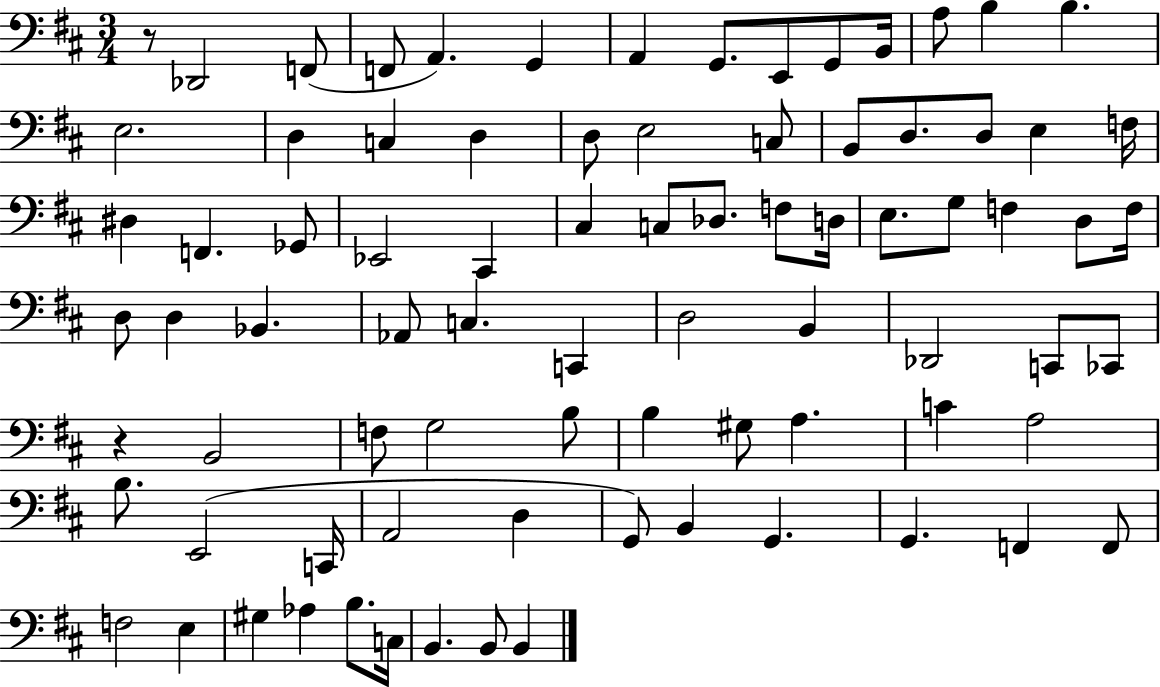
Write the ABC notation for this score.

X:1
T:
M:3/4
L:1/8
K:D clef=bass
z _D,,4 (=F,, | =F,, A,,3) G,,2 | A,,2 G,,3/2 E,, G,, B,,/2 | A, B,2 B,3 |
E,6 | D,2 =C,2 D,2 | D, E,4 =C, | B,, D,3/2 D, E,2 =F,/2 |
^D,2 =F,,3 _G,, | _E,,4 C,,2 | C,2 =C, _D,3/2 =F, =D,/2 | E,3/2 G, =F,2 D, =F,/2 |
D, D,2 _B,,3 | _A,, =C,3 =C,,2 | D,4 B,,2 | _D,,4 =C,, _C,, |
z2 B,,4 | =F, G,4 B, | B,2 ^G, A,3 | =C2 A,4 |
B,3/2 (E,,4 =C,,/2 | A,,4 D,2 | G,,) B,,2 G,,3 | G,,3 =F,,2 =F,, |
=F,4 E,2 | ^G,2 _A,2 B,3/2 =C,/2 | B,,3 B,, B,,2 |]